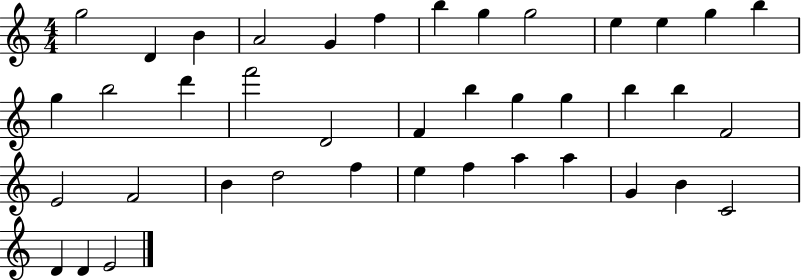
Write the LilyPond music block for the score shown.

{
  \clef treble
  \numericTimeSignature
  \time 4/4
  \key c \major
  g''2 d'4 b'4 | a'2 g'4 f''4 | b''4 g''4 g''2 | e''4 e''4 g''4 b''4 | \break g''4 b''2 d'''4 | f'''2 d'2 | f'4 b''4 g''4 g''4 | b''4 b''4 f'2 | \break e'2 f'2 | b'4 d''2 f''4 | e''4 f''4 a''4 a''4 | g'4 b'4 c'2 | \break d'4 d'4 e'2 | \bar "|."
}